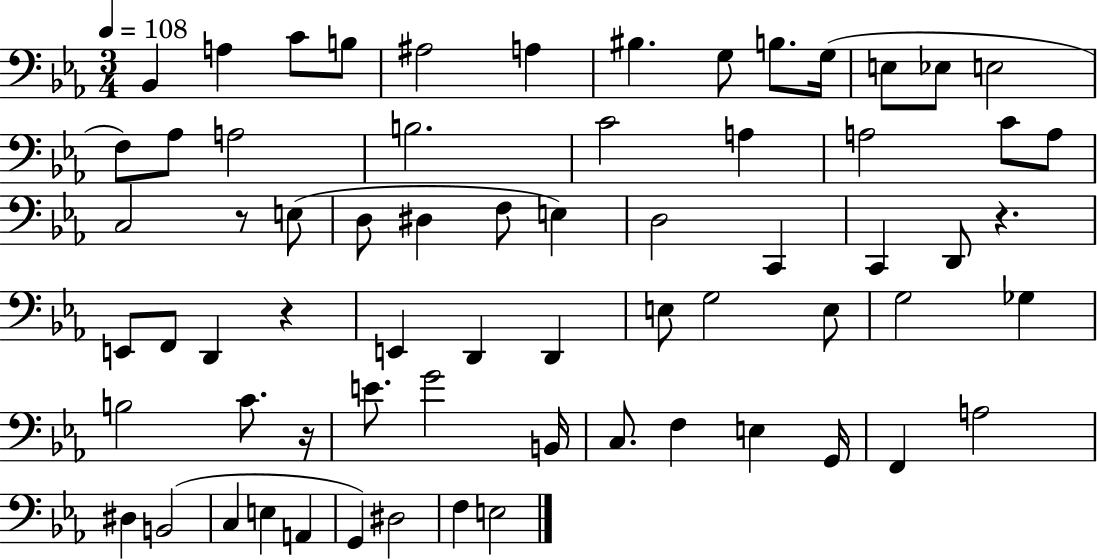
Bb2/q A3/q C4/e B3/e A#3/h A3/q B#3/q. G3/e B3/e. G3/s E3/e Eb3/e E3/h F3/e Ab3/e A3/h B3/h. C4/h A3/q A3/h C4/e A3/e C3/h R/e E3/e D3/e D#3/q F3/e E3/q D3/h C2/q C2/q D2/e R/q. E2/e F2/e D2/q R/q E2/q D2/q D2/q E3/e G3/h E3/e G3/h Gb3/q B3/h C4/e. R/s E4/e. G4/h B2/s C3/e. F3/q E3/q G2/s F2/q A3/h D#3/q B2/h C3/q E3/q A2/q G2/q D#3/h F3/q E3/h